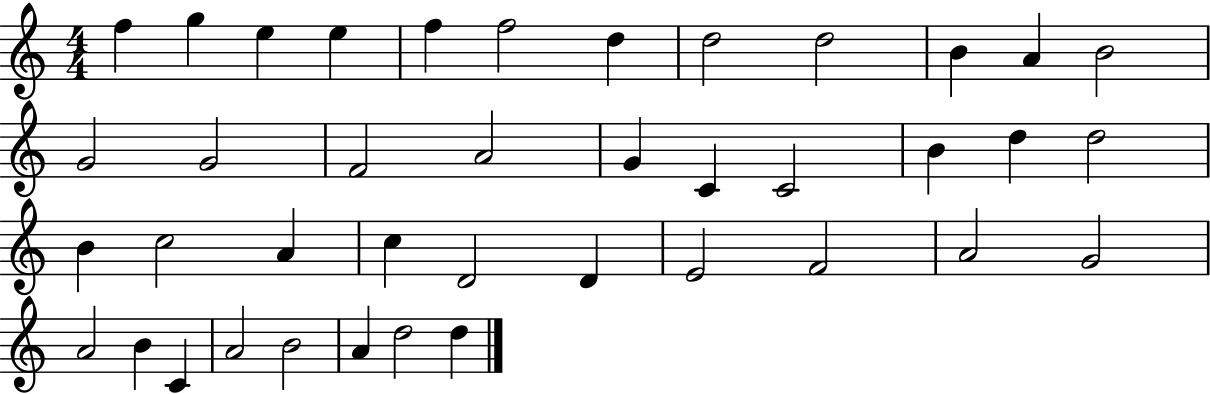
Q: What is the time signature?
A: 4/4